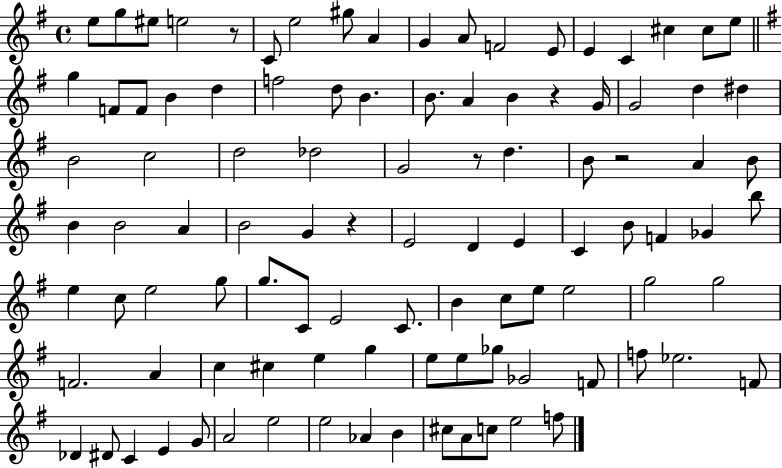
E5/e G5/e E#5/e E5/h R/e C4/e E5/h G#5/e A4/q G4/q A4/e F4/h E4/e E4/q C4/q C#5/q C#5/e E5/e G5/q F4/e F4/e B4/q D5/q F5/h D5/e B4/q. B4/e. A4/q B4/q R/q G4/s G4/h D5/q D#5/q B4/h C5/h D5/h Db5/h G4/h R/e D5/q. B4/e R/h A4/q B4/e B4/q B4/h A4/q B4/h G4/q R/q E4/h D4/q E4/q C4/q B4/e F4/q Gb4/q B5/e E5/q C5/e E5/h G5/e G5/e. C4/e E4/h C4/e. B4/q C5/e E5/e E5/h G5/h G5/h F4/h. A4/q C5/q C#5/q E5/q G5/q E5/e E5/e Gb5/e Gb4/h F4/e F5/e Eb5/h. F4/e Db4/q D#4/e C4/q E4/q G4/e A4/h E5/h E5/h Ab4/q B4/q C#5/e A4/e C5/e E5/h F5/e